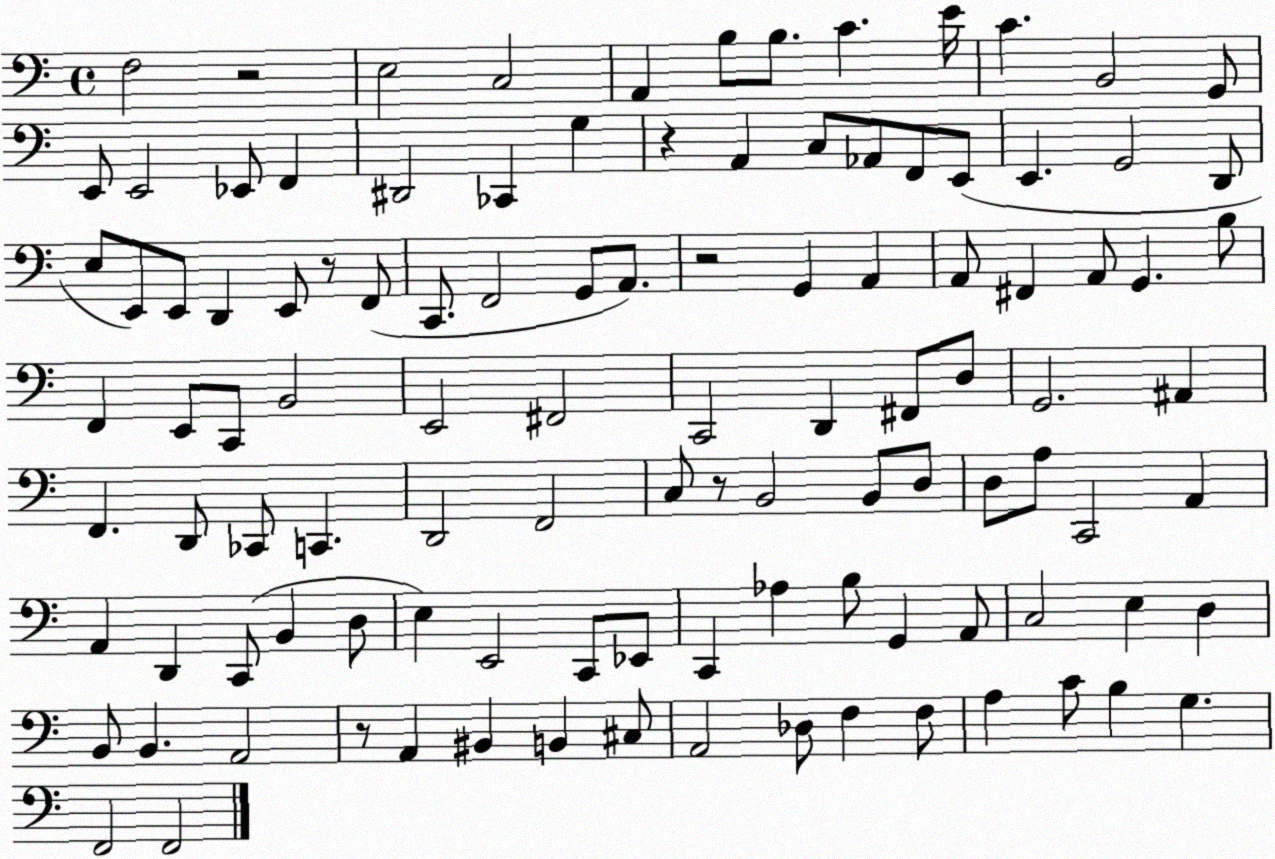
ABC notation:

X:1
T:
M:C
L:1/8
K:C clef=bass
F,4 z4 | E,4 C,4 | A,,2 B, B,3/2 C3 E/2 | C3 B,,4 G,, |
E,, E,,4 _E,, F,,2 | ^D,,4 _C,,2 G,2 | z2 A,,2 C, _A,, F,, (E,, | E,,3 G,,4 D,, |
E, E,,) E,, D,,2 E,, z (F,, | C,,3/2 F,,4 G,, A,,3/2) | z4 G,,2 A,,2 | A,, ^F,,2 A,, G,,3 B, |
F,,2 E,, C,, B,,4 | E,,4 ^F,,4 | C,,4 D,,2 ^F,, D, | G,,6 ^A,,2 |
F,,3 D,, _C,, =C,,3 | D,,4 F,,4 | C, z B,,4 B,, D, | D, A, C,,4 A,,2 |
A,,2 D,,2 (C,, B,,2 D, | E,2) E,,4 C,, _E,, | C,,2 _A,2 B, G,,2 =A,, | C,4 E,2 D,2 |
B,, B,,3 A,,4 | z A,,2 ^B,,2 =B,,2 ^C, | A,,4 _D, F,2 F, | A,2 C B,2 G,3 |
F,,4 F,,4 |]